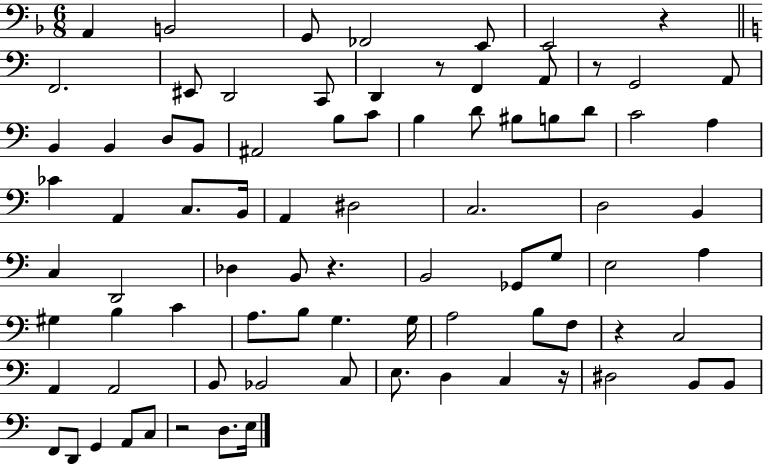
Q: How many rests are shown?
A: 7